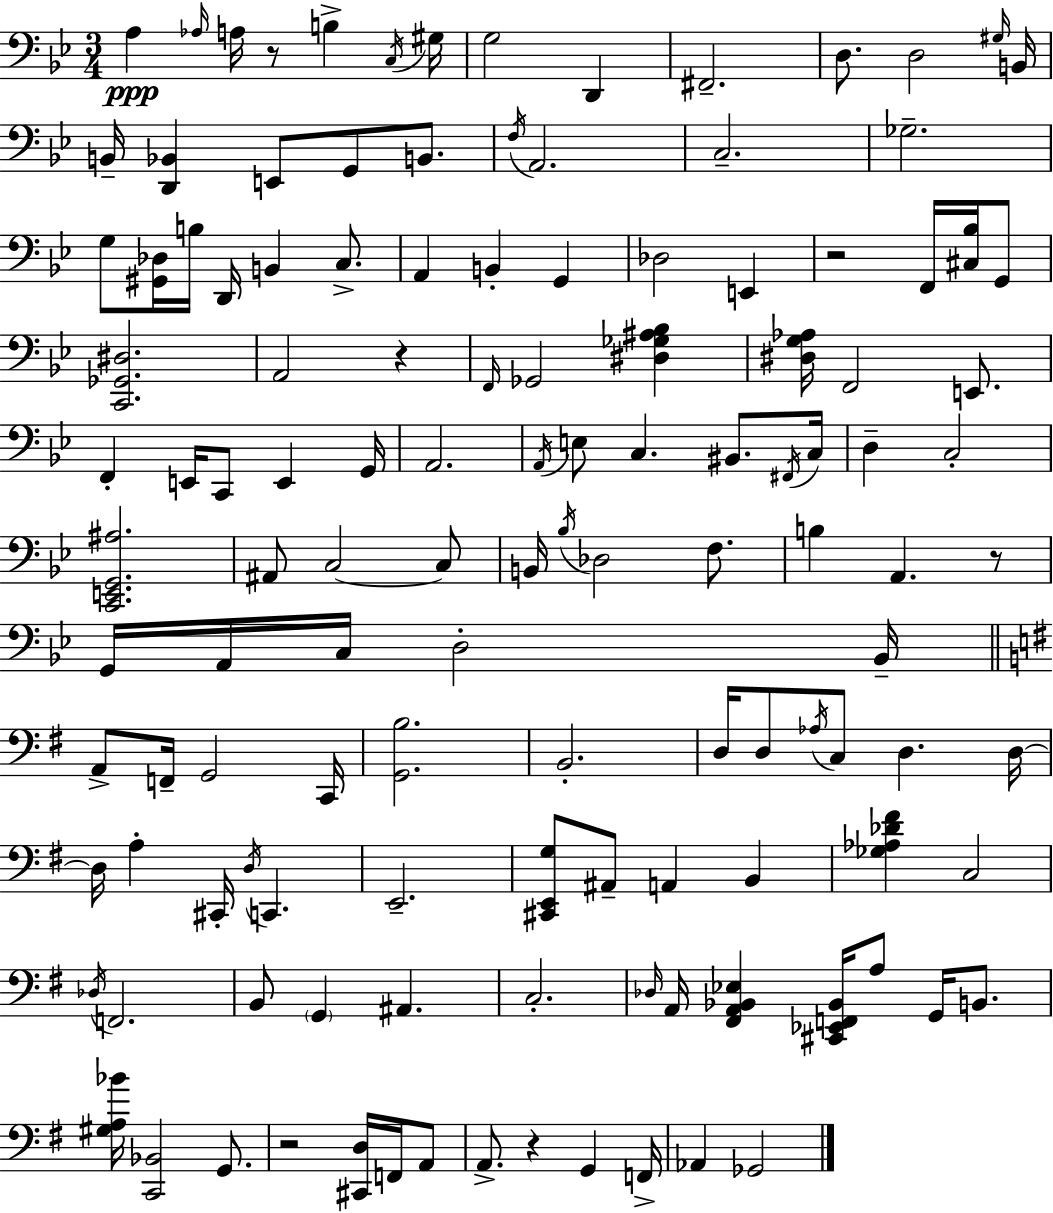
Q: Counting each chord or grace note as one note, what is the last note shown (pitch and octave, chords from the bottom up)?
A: Gb2